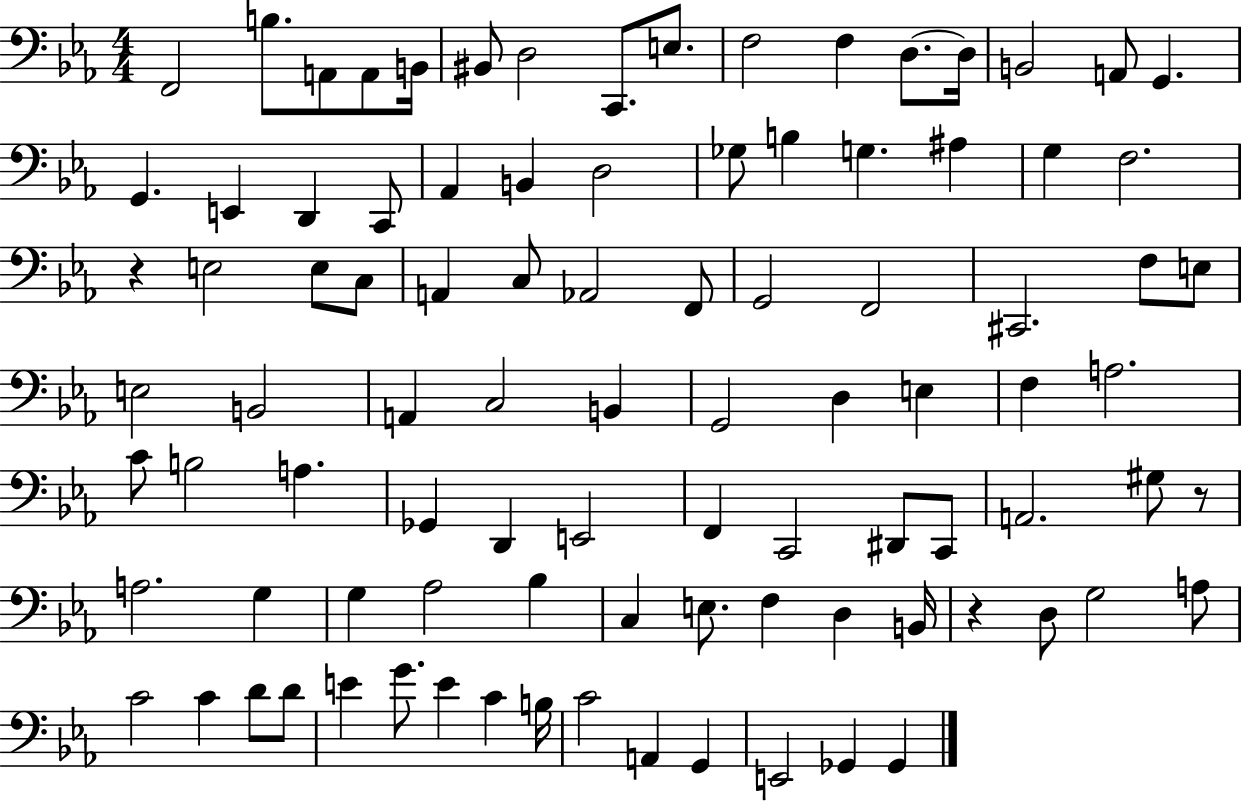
X:1
T:
M:4/4
L:1/8
K:Eb clef=bass
F,,4 =B,3/2 =A,, =A,, =B,,/2 | ^B,, D,4 C,,3/2 =E,3/2 | F,4 F,2 D,3/2- D,/2 | =B,,4 =A,, G,,3 |
G,,3 =E,,2 D,,2 C,, | A,,2 =B,,2 D,4 | _G, =B,2 =G,3 ^A,2 | G,2 F,6 |
z2 =E,4 =E, C, | =A,,2 C, _A,,4 F,, | G,,4 F,,4 | ^C,,6 F, =E, |
=E,4 =B,,4 | =A,,2 C,4 =B,,2 | G,,4 D,2 =E,2 | F,2 =A,6 |
C =B,4 =A,3 | _G,,2 D,,2 =E,,4 | F,,2 C,,4 ^D,, C,, | =A,,6 ^G, z |
=A,6 G,2 | G,2 A,4 B,2 | C,2 =E,3/2 F,2 D,2 =B,,/2 | z2 D, G,4 =A, |
C4 C2 D D | =E2 G3/2 =E2 C2 =B,/2 | C4 =A,,2 G,,2 | =E,,4 _G,,2 _G,,2 |]